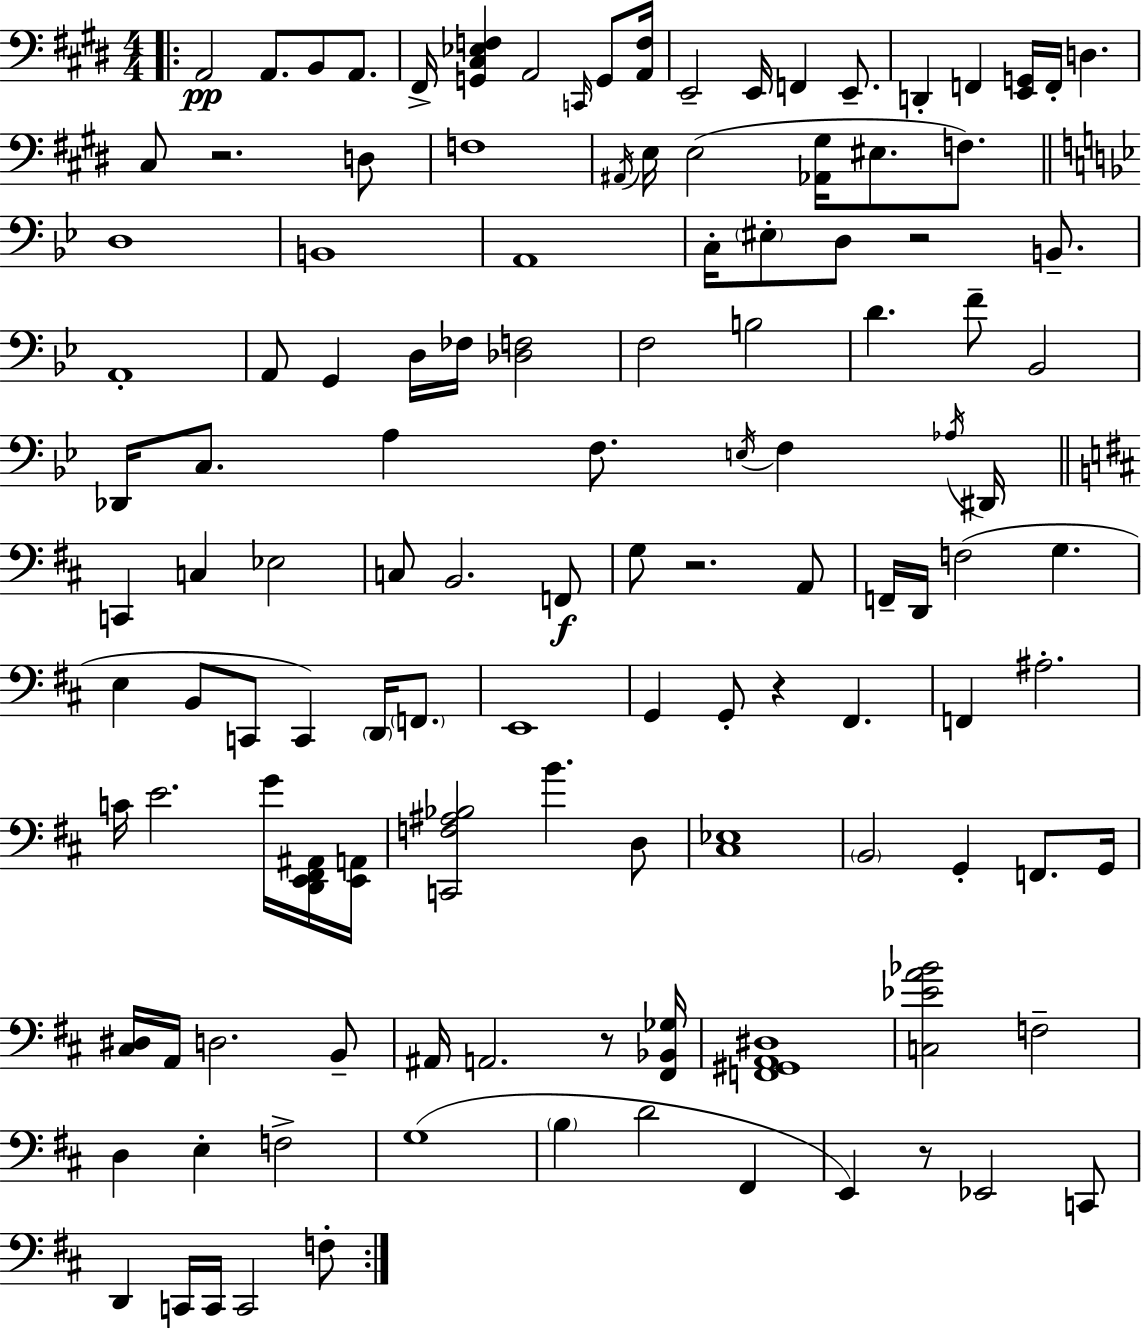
X:1
T:
M:4/4
L:1/8
K:E clef=bass
|: !pp!A,,4 A,,3/2 B,, A,,3/2 | !accent!F,,/2 [=G,,C,_E,=F,]2 A,,4 {=C,,/2} =G,, [A,,=F,]/2 | !tenuto!E,,4 E,,/2 =F,,2 !tenuto!E,,3/2 | .=D,,2 =F,,2 [E,,=G,,]/2 .=F,,/2 =D,3 |
C, z6 =D, | =F,8 | {/^A,,/2} E,/2 (E,4 [_A,,G,]/2 ^E,3/2 =F,3/2) ||
K:Bb clef=bass
D,8 | =B,,8 | A,,8 | .C,/2 .^E, D, z4 !tenuto!=B,,3/2 |
.A,,8 | A,, G,,2 D,/2 _F,/2 [_D,=F,]4 | F,4 =B,4 | D3 !tenuto!F B,,4 |
_D,,/2 C,3/2 A,2 F,3/2 {/=E,/2} F,2 {/_A,/2} ^D,,/2 ||
K:D clef=bass
=C,,2 =C,2 _E,4 | =C, B,,6 !f!=F,, | G, z6 A,, | !tenuto!=F,,/2 D,,/2 (=F,4 G,3 |
E,2 B,, =C,, =C,,2) D,,/2 =F,,3/2 | E,,8 | G,,2 .G,, z2 F,,3 | =F,,2 .^A,6 |
=C/2 E6 G/2 [D,,E,,F,,^A,,]/2 [E,,=A,,]/2 | [=C,,=F,^A,_B,]4 =B3 D, | [C,_E,]8 | B,,4 .G,,2 =F,,3/2 G,,/2 |
[C,^D,]/2 A,,/2 =D,6 !tenuto!B,, | ^A,,/2 =A,,6 z [F,,_B,,_G,]/2 | [=F,,^G,,A,,^D,]8 | [=C,_EA_B]4 !tenuto!=F,4 |
D,2 .E,2 !accent!=F,4 | (G,8 | B,2 D4 F,,2 | E,,2) z _E,,4 =C,, |
D,,2 =C,,/2 =C,,/2 =C,,4 .=F, :|